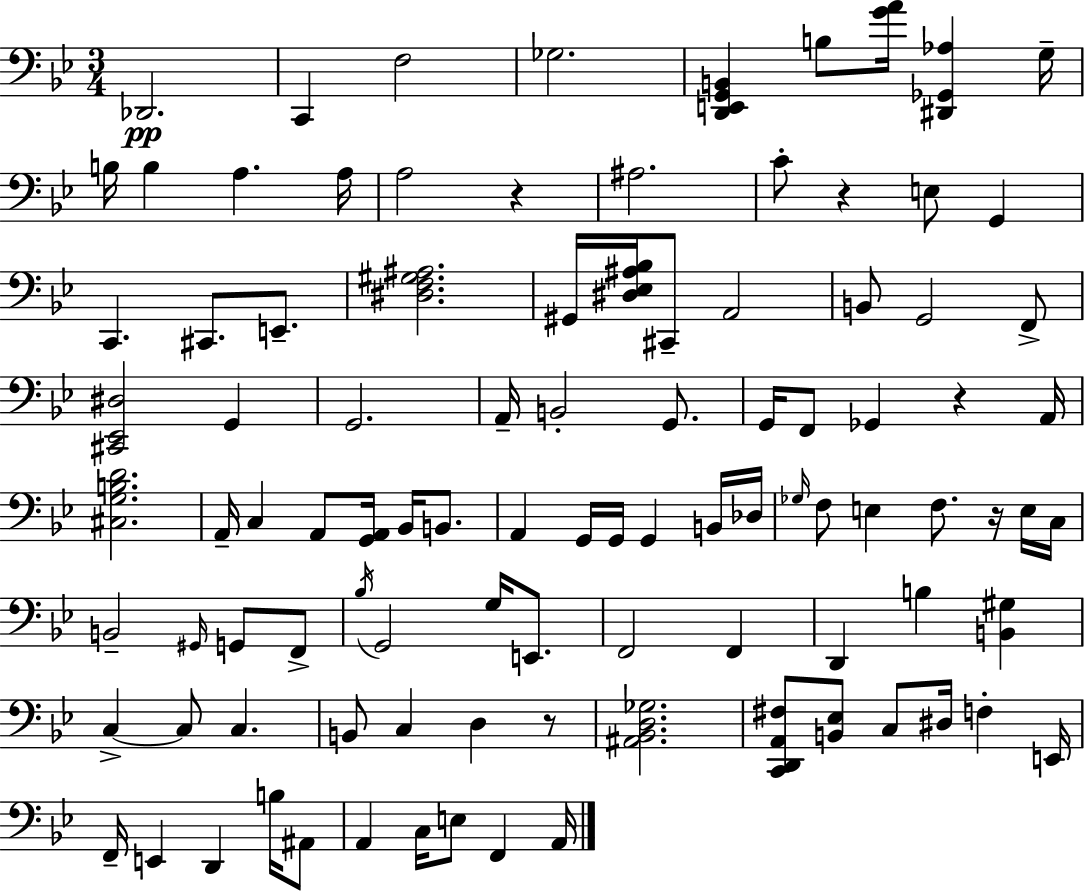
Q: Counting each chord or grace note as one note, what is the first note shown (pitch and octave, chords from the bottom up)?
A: Db2